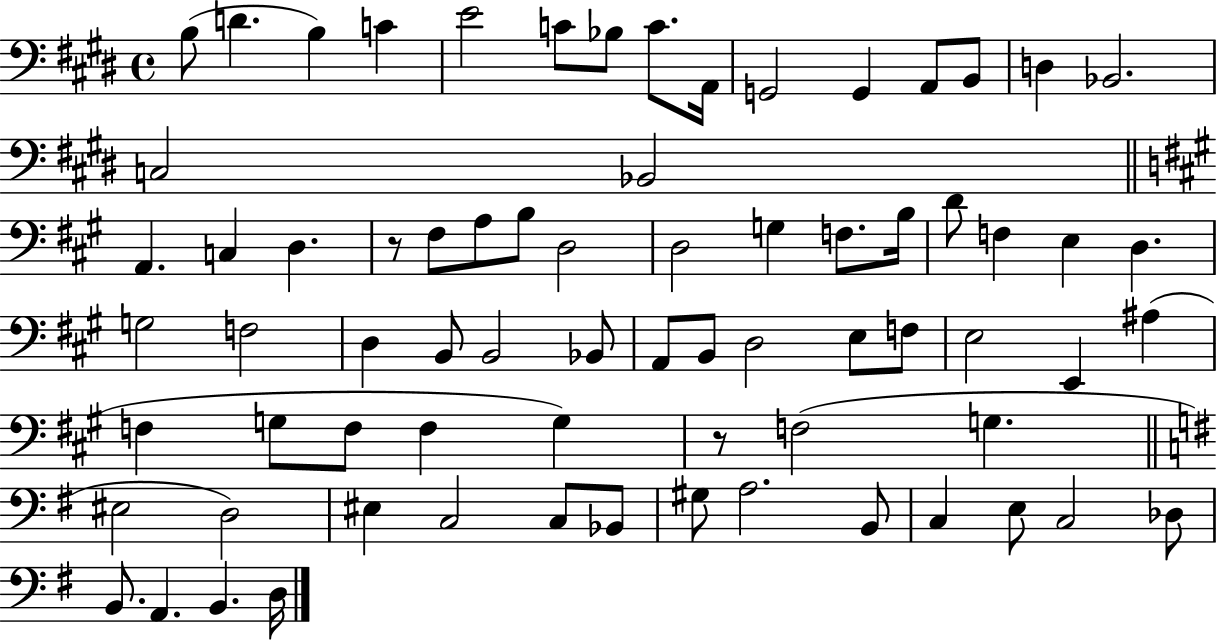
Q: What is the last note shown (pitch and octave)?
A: D3